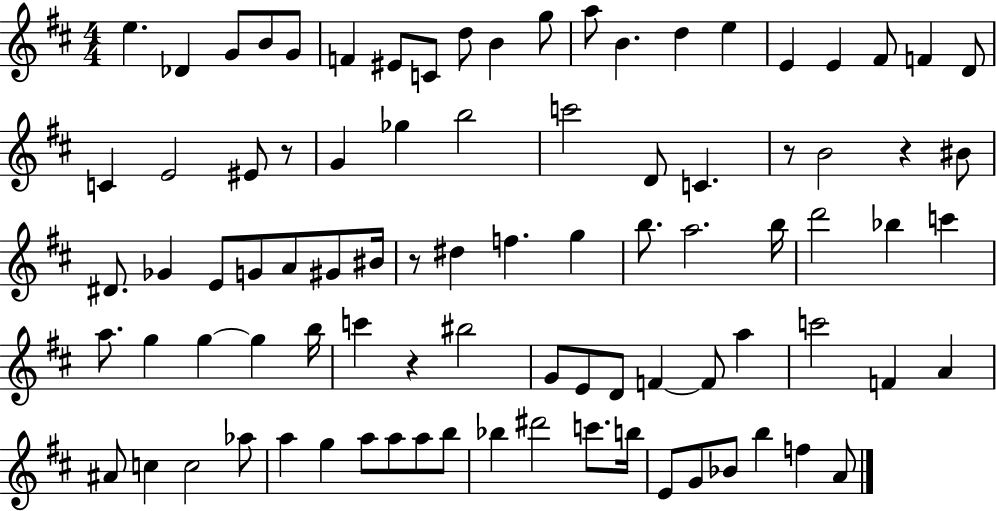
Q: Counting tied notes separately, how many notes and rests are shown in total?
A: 88